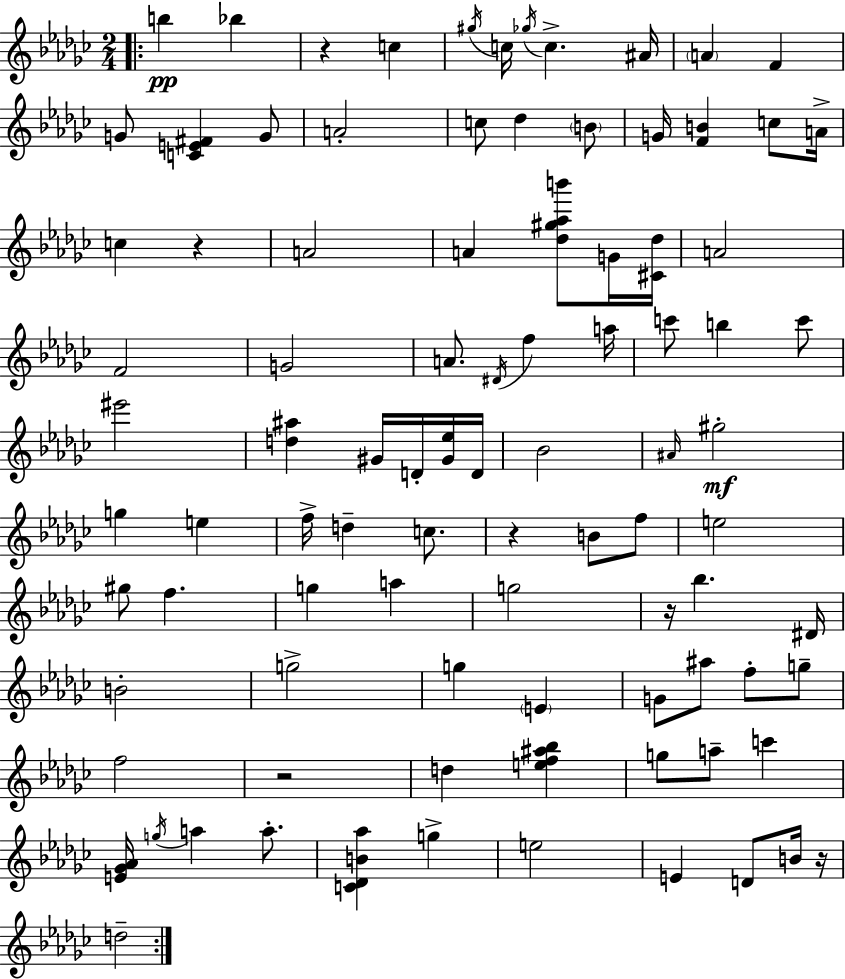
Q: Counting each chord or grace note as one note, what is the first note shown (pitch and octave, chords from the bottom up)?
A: B5